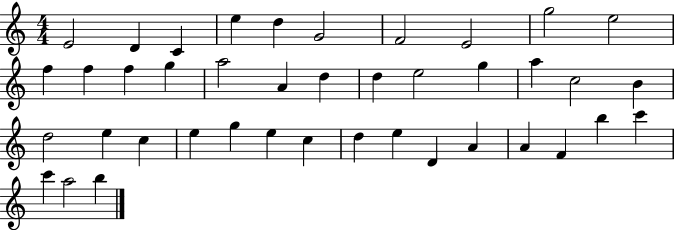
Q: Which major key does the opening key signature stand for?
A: C major